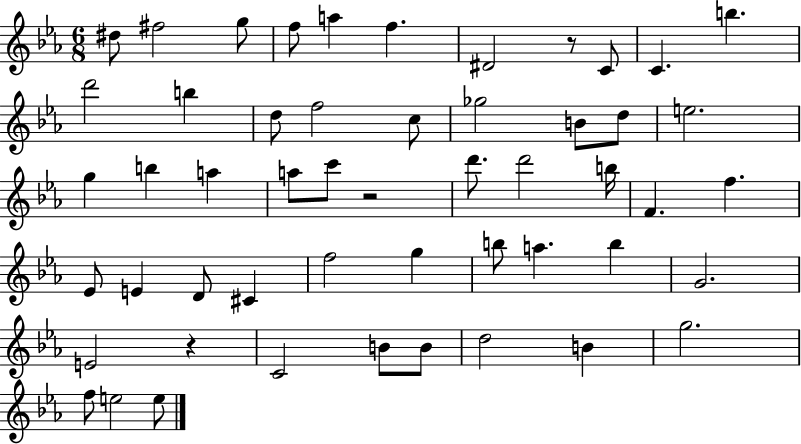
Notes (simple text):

D#5/e F#5/h G5/e F5/e A5/q F5/q. D#4/h R/e C4/e C4/q. B5/q. D6/h B5/q D5/e F5/h C5/e Gb5/h B4/e D5/e E5/h. G5/q B5/q A5/q A5/e C6/e R/h D6/e. D6/h B5/s F4/q. F5/q. Eb4/e E4/q D4/e C#4/q F5/h G5/q B5/e A5/q. B5/q G4/h. E4/h R/q C4/h B4/e B4/e D5/h B4/q G5/h. F5/e E5/h E5/e